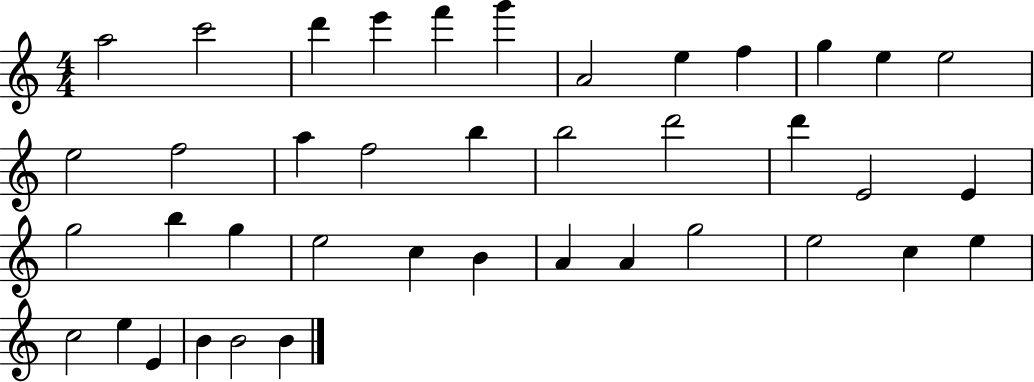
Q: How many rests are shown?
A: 0